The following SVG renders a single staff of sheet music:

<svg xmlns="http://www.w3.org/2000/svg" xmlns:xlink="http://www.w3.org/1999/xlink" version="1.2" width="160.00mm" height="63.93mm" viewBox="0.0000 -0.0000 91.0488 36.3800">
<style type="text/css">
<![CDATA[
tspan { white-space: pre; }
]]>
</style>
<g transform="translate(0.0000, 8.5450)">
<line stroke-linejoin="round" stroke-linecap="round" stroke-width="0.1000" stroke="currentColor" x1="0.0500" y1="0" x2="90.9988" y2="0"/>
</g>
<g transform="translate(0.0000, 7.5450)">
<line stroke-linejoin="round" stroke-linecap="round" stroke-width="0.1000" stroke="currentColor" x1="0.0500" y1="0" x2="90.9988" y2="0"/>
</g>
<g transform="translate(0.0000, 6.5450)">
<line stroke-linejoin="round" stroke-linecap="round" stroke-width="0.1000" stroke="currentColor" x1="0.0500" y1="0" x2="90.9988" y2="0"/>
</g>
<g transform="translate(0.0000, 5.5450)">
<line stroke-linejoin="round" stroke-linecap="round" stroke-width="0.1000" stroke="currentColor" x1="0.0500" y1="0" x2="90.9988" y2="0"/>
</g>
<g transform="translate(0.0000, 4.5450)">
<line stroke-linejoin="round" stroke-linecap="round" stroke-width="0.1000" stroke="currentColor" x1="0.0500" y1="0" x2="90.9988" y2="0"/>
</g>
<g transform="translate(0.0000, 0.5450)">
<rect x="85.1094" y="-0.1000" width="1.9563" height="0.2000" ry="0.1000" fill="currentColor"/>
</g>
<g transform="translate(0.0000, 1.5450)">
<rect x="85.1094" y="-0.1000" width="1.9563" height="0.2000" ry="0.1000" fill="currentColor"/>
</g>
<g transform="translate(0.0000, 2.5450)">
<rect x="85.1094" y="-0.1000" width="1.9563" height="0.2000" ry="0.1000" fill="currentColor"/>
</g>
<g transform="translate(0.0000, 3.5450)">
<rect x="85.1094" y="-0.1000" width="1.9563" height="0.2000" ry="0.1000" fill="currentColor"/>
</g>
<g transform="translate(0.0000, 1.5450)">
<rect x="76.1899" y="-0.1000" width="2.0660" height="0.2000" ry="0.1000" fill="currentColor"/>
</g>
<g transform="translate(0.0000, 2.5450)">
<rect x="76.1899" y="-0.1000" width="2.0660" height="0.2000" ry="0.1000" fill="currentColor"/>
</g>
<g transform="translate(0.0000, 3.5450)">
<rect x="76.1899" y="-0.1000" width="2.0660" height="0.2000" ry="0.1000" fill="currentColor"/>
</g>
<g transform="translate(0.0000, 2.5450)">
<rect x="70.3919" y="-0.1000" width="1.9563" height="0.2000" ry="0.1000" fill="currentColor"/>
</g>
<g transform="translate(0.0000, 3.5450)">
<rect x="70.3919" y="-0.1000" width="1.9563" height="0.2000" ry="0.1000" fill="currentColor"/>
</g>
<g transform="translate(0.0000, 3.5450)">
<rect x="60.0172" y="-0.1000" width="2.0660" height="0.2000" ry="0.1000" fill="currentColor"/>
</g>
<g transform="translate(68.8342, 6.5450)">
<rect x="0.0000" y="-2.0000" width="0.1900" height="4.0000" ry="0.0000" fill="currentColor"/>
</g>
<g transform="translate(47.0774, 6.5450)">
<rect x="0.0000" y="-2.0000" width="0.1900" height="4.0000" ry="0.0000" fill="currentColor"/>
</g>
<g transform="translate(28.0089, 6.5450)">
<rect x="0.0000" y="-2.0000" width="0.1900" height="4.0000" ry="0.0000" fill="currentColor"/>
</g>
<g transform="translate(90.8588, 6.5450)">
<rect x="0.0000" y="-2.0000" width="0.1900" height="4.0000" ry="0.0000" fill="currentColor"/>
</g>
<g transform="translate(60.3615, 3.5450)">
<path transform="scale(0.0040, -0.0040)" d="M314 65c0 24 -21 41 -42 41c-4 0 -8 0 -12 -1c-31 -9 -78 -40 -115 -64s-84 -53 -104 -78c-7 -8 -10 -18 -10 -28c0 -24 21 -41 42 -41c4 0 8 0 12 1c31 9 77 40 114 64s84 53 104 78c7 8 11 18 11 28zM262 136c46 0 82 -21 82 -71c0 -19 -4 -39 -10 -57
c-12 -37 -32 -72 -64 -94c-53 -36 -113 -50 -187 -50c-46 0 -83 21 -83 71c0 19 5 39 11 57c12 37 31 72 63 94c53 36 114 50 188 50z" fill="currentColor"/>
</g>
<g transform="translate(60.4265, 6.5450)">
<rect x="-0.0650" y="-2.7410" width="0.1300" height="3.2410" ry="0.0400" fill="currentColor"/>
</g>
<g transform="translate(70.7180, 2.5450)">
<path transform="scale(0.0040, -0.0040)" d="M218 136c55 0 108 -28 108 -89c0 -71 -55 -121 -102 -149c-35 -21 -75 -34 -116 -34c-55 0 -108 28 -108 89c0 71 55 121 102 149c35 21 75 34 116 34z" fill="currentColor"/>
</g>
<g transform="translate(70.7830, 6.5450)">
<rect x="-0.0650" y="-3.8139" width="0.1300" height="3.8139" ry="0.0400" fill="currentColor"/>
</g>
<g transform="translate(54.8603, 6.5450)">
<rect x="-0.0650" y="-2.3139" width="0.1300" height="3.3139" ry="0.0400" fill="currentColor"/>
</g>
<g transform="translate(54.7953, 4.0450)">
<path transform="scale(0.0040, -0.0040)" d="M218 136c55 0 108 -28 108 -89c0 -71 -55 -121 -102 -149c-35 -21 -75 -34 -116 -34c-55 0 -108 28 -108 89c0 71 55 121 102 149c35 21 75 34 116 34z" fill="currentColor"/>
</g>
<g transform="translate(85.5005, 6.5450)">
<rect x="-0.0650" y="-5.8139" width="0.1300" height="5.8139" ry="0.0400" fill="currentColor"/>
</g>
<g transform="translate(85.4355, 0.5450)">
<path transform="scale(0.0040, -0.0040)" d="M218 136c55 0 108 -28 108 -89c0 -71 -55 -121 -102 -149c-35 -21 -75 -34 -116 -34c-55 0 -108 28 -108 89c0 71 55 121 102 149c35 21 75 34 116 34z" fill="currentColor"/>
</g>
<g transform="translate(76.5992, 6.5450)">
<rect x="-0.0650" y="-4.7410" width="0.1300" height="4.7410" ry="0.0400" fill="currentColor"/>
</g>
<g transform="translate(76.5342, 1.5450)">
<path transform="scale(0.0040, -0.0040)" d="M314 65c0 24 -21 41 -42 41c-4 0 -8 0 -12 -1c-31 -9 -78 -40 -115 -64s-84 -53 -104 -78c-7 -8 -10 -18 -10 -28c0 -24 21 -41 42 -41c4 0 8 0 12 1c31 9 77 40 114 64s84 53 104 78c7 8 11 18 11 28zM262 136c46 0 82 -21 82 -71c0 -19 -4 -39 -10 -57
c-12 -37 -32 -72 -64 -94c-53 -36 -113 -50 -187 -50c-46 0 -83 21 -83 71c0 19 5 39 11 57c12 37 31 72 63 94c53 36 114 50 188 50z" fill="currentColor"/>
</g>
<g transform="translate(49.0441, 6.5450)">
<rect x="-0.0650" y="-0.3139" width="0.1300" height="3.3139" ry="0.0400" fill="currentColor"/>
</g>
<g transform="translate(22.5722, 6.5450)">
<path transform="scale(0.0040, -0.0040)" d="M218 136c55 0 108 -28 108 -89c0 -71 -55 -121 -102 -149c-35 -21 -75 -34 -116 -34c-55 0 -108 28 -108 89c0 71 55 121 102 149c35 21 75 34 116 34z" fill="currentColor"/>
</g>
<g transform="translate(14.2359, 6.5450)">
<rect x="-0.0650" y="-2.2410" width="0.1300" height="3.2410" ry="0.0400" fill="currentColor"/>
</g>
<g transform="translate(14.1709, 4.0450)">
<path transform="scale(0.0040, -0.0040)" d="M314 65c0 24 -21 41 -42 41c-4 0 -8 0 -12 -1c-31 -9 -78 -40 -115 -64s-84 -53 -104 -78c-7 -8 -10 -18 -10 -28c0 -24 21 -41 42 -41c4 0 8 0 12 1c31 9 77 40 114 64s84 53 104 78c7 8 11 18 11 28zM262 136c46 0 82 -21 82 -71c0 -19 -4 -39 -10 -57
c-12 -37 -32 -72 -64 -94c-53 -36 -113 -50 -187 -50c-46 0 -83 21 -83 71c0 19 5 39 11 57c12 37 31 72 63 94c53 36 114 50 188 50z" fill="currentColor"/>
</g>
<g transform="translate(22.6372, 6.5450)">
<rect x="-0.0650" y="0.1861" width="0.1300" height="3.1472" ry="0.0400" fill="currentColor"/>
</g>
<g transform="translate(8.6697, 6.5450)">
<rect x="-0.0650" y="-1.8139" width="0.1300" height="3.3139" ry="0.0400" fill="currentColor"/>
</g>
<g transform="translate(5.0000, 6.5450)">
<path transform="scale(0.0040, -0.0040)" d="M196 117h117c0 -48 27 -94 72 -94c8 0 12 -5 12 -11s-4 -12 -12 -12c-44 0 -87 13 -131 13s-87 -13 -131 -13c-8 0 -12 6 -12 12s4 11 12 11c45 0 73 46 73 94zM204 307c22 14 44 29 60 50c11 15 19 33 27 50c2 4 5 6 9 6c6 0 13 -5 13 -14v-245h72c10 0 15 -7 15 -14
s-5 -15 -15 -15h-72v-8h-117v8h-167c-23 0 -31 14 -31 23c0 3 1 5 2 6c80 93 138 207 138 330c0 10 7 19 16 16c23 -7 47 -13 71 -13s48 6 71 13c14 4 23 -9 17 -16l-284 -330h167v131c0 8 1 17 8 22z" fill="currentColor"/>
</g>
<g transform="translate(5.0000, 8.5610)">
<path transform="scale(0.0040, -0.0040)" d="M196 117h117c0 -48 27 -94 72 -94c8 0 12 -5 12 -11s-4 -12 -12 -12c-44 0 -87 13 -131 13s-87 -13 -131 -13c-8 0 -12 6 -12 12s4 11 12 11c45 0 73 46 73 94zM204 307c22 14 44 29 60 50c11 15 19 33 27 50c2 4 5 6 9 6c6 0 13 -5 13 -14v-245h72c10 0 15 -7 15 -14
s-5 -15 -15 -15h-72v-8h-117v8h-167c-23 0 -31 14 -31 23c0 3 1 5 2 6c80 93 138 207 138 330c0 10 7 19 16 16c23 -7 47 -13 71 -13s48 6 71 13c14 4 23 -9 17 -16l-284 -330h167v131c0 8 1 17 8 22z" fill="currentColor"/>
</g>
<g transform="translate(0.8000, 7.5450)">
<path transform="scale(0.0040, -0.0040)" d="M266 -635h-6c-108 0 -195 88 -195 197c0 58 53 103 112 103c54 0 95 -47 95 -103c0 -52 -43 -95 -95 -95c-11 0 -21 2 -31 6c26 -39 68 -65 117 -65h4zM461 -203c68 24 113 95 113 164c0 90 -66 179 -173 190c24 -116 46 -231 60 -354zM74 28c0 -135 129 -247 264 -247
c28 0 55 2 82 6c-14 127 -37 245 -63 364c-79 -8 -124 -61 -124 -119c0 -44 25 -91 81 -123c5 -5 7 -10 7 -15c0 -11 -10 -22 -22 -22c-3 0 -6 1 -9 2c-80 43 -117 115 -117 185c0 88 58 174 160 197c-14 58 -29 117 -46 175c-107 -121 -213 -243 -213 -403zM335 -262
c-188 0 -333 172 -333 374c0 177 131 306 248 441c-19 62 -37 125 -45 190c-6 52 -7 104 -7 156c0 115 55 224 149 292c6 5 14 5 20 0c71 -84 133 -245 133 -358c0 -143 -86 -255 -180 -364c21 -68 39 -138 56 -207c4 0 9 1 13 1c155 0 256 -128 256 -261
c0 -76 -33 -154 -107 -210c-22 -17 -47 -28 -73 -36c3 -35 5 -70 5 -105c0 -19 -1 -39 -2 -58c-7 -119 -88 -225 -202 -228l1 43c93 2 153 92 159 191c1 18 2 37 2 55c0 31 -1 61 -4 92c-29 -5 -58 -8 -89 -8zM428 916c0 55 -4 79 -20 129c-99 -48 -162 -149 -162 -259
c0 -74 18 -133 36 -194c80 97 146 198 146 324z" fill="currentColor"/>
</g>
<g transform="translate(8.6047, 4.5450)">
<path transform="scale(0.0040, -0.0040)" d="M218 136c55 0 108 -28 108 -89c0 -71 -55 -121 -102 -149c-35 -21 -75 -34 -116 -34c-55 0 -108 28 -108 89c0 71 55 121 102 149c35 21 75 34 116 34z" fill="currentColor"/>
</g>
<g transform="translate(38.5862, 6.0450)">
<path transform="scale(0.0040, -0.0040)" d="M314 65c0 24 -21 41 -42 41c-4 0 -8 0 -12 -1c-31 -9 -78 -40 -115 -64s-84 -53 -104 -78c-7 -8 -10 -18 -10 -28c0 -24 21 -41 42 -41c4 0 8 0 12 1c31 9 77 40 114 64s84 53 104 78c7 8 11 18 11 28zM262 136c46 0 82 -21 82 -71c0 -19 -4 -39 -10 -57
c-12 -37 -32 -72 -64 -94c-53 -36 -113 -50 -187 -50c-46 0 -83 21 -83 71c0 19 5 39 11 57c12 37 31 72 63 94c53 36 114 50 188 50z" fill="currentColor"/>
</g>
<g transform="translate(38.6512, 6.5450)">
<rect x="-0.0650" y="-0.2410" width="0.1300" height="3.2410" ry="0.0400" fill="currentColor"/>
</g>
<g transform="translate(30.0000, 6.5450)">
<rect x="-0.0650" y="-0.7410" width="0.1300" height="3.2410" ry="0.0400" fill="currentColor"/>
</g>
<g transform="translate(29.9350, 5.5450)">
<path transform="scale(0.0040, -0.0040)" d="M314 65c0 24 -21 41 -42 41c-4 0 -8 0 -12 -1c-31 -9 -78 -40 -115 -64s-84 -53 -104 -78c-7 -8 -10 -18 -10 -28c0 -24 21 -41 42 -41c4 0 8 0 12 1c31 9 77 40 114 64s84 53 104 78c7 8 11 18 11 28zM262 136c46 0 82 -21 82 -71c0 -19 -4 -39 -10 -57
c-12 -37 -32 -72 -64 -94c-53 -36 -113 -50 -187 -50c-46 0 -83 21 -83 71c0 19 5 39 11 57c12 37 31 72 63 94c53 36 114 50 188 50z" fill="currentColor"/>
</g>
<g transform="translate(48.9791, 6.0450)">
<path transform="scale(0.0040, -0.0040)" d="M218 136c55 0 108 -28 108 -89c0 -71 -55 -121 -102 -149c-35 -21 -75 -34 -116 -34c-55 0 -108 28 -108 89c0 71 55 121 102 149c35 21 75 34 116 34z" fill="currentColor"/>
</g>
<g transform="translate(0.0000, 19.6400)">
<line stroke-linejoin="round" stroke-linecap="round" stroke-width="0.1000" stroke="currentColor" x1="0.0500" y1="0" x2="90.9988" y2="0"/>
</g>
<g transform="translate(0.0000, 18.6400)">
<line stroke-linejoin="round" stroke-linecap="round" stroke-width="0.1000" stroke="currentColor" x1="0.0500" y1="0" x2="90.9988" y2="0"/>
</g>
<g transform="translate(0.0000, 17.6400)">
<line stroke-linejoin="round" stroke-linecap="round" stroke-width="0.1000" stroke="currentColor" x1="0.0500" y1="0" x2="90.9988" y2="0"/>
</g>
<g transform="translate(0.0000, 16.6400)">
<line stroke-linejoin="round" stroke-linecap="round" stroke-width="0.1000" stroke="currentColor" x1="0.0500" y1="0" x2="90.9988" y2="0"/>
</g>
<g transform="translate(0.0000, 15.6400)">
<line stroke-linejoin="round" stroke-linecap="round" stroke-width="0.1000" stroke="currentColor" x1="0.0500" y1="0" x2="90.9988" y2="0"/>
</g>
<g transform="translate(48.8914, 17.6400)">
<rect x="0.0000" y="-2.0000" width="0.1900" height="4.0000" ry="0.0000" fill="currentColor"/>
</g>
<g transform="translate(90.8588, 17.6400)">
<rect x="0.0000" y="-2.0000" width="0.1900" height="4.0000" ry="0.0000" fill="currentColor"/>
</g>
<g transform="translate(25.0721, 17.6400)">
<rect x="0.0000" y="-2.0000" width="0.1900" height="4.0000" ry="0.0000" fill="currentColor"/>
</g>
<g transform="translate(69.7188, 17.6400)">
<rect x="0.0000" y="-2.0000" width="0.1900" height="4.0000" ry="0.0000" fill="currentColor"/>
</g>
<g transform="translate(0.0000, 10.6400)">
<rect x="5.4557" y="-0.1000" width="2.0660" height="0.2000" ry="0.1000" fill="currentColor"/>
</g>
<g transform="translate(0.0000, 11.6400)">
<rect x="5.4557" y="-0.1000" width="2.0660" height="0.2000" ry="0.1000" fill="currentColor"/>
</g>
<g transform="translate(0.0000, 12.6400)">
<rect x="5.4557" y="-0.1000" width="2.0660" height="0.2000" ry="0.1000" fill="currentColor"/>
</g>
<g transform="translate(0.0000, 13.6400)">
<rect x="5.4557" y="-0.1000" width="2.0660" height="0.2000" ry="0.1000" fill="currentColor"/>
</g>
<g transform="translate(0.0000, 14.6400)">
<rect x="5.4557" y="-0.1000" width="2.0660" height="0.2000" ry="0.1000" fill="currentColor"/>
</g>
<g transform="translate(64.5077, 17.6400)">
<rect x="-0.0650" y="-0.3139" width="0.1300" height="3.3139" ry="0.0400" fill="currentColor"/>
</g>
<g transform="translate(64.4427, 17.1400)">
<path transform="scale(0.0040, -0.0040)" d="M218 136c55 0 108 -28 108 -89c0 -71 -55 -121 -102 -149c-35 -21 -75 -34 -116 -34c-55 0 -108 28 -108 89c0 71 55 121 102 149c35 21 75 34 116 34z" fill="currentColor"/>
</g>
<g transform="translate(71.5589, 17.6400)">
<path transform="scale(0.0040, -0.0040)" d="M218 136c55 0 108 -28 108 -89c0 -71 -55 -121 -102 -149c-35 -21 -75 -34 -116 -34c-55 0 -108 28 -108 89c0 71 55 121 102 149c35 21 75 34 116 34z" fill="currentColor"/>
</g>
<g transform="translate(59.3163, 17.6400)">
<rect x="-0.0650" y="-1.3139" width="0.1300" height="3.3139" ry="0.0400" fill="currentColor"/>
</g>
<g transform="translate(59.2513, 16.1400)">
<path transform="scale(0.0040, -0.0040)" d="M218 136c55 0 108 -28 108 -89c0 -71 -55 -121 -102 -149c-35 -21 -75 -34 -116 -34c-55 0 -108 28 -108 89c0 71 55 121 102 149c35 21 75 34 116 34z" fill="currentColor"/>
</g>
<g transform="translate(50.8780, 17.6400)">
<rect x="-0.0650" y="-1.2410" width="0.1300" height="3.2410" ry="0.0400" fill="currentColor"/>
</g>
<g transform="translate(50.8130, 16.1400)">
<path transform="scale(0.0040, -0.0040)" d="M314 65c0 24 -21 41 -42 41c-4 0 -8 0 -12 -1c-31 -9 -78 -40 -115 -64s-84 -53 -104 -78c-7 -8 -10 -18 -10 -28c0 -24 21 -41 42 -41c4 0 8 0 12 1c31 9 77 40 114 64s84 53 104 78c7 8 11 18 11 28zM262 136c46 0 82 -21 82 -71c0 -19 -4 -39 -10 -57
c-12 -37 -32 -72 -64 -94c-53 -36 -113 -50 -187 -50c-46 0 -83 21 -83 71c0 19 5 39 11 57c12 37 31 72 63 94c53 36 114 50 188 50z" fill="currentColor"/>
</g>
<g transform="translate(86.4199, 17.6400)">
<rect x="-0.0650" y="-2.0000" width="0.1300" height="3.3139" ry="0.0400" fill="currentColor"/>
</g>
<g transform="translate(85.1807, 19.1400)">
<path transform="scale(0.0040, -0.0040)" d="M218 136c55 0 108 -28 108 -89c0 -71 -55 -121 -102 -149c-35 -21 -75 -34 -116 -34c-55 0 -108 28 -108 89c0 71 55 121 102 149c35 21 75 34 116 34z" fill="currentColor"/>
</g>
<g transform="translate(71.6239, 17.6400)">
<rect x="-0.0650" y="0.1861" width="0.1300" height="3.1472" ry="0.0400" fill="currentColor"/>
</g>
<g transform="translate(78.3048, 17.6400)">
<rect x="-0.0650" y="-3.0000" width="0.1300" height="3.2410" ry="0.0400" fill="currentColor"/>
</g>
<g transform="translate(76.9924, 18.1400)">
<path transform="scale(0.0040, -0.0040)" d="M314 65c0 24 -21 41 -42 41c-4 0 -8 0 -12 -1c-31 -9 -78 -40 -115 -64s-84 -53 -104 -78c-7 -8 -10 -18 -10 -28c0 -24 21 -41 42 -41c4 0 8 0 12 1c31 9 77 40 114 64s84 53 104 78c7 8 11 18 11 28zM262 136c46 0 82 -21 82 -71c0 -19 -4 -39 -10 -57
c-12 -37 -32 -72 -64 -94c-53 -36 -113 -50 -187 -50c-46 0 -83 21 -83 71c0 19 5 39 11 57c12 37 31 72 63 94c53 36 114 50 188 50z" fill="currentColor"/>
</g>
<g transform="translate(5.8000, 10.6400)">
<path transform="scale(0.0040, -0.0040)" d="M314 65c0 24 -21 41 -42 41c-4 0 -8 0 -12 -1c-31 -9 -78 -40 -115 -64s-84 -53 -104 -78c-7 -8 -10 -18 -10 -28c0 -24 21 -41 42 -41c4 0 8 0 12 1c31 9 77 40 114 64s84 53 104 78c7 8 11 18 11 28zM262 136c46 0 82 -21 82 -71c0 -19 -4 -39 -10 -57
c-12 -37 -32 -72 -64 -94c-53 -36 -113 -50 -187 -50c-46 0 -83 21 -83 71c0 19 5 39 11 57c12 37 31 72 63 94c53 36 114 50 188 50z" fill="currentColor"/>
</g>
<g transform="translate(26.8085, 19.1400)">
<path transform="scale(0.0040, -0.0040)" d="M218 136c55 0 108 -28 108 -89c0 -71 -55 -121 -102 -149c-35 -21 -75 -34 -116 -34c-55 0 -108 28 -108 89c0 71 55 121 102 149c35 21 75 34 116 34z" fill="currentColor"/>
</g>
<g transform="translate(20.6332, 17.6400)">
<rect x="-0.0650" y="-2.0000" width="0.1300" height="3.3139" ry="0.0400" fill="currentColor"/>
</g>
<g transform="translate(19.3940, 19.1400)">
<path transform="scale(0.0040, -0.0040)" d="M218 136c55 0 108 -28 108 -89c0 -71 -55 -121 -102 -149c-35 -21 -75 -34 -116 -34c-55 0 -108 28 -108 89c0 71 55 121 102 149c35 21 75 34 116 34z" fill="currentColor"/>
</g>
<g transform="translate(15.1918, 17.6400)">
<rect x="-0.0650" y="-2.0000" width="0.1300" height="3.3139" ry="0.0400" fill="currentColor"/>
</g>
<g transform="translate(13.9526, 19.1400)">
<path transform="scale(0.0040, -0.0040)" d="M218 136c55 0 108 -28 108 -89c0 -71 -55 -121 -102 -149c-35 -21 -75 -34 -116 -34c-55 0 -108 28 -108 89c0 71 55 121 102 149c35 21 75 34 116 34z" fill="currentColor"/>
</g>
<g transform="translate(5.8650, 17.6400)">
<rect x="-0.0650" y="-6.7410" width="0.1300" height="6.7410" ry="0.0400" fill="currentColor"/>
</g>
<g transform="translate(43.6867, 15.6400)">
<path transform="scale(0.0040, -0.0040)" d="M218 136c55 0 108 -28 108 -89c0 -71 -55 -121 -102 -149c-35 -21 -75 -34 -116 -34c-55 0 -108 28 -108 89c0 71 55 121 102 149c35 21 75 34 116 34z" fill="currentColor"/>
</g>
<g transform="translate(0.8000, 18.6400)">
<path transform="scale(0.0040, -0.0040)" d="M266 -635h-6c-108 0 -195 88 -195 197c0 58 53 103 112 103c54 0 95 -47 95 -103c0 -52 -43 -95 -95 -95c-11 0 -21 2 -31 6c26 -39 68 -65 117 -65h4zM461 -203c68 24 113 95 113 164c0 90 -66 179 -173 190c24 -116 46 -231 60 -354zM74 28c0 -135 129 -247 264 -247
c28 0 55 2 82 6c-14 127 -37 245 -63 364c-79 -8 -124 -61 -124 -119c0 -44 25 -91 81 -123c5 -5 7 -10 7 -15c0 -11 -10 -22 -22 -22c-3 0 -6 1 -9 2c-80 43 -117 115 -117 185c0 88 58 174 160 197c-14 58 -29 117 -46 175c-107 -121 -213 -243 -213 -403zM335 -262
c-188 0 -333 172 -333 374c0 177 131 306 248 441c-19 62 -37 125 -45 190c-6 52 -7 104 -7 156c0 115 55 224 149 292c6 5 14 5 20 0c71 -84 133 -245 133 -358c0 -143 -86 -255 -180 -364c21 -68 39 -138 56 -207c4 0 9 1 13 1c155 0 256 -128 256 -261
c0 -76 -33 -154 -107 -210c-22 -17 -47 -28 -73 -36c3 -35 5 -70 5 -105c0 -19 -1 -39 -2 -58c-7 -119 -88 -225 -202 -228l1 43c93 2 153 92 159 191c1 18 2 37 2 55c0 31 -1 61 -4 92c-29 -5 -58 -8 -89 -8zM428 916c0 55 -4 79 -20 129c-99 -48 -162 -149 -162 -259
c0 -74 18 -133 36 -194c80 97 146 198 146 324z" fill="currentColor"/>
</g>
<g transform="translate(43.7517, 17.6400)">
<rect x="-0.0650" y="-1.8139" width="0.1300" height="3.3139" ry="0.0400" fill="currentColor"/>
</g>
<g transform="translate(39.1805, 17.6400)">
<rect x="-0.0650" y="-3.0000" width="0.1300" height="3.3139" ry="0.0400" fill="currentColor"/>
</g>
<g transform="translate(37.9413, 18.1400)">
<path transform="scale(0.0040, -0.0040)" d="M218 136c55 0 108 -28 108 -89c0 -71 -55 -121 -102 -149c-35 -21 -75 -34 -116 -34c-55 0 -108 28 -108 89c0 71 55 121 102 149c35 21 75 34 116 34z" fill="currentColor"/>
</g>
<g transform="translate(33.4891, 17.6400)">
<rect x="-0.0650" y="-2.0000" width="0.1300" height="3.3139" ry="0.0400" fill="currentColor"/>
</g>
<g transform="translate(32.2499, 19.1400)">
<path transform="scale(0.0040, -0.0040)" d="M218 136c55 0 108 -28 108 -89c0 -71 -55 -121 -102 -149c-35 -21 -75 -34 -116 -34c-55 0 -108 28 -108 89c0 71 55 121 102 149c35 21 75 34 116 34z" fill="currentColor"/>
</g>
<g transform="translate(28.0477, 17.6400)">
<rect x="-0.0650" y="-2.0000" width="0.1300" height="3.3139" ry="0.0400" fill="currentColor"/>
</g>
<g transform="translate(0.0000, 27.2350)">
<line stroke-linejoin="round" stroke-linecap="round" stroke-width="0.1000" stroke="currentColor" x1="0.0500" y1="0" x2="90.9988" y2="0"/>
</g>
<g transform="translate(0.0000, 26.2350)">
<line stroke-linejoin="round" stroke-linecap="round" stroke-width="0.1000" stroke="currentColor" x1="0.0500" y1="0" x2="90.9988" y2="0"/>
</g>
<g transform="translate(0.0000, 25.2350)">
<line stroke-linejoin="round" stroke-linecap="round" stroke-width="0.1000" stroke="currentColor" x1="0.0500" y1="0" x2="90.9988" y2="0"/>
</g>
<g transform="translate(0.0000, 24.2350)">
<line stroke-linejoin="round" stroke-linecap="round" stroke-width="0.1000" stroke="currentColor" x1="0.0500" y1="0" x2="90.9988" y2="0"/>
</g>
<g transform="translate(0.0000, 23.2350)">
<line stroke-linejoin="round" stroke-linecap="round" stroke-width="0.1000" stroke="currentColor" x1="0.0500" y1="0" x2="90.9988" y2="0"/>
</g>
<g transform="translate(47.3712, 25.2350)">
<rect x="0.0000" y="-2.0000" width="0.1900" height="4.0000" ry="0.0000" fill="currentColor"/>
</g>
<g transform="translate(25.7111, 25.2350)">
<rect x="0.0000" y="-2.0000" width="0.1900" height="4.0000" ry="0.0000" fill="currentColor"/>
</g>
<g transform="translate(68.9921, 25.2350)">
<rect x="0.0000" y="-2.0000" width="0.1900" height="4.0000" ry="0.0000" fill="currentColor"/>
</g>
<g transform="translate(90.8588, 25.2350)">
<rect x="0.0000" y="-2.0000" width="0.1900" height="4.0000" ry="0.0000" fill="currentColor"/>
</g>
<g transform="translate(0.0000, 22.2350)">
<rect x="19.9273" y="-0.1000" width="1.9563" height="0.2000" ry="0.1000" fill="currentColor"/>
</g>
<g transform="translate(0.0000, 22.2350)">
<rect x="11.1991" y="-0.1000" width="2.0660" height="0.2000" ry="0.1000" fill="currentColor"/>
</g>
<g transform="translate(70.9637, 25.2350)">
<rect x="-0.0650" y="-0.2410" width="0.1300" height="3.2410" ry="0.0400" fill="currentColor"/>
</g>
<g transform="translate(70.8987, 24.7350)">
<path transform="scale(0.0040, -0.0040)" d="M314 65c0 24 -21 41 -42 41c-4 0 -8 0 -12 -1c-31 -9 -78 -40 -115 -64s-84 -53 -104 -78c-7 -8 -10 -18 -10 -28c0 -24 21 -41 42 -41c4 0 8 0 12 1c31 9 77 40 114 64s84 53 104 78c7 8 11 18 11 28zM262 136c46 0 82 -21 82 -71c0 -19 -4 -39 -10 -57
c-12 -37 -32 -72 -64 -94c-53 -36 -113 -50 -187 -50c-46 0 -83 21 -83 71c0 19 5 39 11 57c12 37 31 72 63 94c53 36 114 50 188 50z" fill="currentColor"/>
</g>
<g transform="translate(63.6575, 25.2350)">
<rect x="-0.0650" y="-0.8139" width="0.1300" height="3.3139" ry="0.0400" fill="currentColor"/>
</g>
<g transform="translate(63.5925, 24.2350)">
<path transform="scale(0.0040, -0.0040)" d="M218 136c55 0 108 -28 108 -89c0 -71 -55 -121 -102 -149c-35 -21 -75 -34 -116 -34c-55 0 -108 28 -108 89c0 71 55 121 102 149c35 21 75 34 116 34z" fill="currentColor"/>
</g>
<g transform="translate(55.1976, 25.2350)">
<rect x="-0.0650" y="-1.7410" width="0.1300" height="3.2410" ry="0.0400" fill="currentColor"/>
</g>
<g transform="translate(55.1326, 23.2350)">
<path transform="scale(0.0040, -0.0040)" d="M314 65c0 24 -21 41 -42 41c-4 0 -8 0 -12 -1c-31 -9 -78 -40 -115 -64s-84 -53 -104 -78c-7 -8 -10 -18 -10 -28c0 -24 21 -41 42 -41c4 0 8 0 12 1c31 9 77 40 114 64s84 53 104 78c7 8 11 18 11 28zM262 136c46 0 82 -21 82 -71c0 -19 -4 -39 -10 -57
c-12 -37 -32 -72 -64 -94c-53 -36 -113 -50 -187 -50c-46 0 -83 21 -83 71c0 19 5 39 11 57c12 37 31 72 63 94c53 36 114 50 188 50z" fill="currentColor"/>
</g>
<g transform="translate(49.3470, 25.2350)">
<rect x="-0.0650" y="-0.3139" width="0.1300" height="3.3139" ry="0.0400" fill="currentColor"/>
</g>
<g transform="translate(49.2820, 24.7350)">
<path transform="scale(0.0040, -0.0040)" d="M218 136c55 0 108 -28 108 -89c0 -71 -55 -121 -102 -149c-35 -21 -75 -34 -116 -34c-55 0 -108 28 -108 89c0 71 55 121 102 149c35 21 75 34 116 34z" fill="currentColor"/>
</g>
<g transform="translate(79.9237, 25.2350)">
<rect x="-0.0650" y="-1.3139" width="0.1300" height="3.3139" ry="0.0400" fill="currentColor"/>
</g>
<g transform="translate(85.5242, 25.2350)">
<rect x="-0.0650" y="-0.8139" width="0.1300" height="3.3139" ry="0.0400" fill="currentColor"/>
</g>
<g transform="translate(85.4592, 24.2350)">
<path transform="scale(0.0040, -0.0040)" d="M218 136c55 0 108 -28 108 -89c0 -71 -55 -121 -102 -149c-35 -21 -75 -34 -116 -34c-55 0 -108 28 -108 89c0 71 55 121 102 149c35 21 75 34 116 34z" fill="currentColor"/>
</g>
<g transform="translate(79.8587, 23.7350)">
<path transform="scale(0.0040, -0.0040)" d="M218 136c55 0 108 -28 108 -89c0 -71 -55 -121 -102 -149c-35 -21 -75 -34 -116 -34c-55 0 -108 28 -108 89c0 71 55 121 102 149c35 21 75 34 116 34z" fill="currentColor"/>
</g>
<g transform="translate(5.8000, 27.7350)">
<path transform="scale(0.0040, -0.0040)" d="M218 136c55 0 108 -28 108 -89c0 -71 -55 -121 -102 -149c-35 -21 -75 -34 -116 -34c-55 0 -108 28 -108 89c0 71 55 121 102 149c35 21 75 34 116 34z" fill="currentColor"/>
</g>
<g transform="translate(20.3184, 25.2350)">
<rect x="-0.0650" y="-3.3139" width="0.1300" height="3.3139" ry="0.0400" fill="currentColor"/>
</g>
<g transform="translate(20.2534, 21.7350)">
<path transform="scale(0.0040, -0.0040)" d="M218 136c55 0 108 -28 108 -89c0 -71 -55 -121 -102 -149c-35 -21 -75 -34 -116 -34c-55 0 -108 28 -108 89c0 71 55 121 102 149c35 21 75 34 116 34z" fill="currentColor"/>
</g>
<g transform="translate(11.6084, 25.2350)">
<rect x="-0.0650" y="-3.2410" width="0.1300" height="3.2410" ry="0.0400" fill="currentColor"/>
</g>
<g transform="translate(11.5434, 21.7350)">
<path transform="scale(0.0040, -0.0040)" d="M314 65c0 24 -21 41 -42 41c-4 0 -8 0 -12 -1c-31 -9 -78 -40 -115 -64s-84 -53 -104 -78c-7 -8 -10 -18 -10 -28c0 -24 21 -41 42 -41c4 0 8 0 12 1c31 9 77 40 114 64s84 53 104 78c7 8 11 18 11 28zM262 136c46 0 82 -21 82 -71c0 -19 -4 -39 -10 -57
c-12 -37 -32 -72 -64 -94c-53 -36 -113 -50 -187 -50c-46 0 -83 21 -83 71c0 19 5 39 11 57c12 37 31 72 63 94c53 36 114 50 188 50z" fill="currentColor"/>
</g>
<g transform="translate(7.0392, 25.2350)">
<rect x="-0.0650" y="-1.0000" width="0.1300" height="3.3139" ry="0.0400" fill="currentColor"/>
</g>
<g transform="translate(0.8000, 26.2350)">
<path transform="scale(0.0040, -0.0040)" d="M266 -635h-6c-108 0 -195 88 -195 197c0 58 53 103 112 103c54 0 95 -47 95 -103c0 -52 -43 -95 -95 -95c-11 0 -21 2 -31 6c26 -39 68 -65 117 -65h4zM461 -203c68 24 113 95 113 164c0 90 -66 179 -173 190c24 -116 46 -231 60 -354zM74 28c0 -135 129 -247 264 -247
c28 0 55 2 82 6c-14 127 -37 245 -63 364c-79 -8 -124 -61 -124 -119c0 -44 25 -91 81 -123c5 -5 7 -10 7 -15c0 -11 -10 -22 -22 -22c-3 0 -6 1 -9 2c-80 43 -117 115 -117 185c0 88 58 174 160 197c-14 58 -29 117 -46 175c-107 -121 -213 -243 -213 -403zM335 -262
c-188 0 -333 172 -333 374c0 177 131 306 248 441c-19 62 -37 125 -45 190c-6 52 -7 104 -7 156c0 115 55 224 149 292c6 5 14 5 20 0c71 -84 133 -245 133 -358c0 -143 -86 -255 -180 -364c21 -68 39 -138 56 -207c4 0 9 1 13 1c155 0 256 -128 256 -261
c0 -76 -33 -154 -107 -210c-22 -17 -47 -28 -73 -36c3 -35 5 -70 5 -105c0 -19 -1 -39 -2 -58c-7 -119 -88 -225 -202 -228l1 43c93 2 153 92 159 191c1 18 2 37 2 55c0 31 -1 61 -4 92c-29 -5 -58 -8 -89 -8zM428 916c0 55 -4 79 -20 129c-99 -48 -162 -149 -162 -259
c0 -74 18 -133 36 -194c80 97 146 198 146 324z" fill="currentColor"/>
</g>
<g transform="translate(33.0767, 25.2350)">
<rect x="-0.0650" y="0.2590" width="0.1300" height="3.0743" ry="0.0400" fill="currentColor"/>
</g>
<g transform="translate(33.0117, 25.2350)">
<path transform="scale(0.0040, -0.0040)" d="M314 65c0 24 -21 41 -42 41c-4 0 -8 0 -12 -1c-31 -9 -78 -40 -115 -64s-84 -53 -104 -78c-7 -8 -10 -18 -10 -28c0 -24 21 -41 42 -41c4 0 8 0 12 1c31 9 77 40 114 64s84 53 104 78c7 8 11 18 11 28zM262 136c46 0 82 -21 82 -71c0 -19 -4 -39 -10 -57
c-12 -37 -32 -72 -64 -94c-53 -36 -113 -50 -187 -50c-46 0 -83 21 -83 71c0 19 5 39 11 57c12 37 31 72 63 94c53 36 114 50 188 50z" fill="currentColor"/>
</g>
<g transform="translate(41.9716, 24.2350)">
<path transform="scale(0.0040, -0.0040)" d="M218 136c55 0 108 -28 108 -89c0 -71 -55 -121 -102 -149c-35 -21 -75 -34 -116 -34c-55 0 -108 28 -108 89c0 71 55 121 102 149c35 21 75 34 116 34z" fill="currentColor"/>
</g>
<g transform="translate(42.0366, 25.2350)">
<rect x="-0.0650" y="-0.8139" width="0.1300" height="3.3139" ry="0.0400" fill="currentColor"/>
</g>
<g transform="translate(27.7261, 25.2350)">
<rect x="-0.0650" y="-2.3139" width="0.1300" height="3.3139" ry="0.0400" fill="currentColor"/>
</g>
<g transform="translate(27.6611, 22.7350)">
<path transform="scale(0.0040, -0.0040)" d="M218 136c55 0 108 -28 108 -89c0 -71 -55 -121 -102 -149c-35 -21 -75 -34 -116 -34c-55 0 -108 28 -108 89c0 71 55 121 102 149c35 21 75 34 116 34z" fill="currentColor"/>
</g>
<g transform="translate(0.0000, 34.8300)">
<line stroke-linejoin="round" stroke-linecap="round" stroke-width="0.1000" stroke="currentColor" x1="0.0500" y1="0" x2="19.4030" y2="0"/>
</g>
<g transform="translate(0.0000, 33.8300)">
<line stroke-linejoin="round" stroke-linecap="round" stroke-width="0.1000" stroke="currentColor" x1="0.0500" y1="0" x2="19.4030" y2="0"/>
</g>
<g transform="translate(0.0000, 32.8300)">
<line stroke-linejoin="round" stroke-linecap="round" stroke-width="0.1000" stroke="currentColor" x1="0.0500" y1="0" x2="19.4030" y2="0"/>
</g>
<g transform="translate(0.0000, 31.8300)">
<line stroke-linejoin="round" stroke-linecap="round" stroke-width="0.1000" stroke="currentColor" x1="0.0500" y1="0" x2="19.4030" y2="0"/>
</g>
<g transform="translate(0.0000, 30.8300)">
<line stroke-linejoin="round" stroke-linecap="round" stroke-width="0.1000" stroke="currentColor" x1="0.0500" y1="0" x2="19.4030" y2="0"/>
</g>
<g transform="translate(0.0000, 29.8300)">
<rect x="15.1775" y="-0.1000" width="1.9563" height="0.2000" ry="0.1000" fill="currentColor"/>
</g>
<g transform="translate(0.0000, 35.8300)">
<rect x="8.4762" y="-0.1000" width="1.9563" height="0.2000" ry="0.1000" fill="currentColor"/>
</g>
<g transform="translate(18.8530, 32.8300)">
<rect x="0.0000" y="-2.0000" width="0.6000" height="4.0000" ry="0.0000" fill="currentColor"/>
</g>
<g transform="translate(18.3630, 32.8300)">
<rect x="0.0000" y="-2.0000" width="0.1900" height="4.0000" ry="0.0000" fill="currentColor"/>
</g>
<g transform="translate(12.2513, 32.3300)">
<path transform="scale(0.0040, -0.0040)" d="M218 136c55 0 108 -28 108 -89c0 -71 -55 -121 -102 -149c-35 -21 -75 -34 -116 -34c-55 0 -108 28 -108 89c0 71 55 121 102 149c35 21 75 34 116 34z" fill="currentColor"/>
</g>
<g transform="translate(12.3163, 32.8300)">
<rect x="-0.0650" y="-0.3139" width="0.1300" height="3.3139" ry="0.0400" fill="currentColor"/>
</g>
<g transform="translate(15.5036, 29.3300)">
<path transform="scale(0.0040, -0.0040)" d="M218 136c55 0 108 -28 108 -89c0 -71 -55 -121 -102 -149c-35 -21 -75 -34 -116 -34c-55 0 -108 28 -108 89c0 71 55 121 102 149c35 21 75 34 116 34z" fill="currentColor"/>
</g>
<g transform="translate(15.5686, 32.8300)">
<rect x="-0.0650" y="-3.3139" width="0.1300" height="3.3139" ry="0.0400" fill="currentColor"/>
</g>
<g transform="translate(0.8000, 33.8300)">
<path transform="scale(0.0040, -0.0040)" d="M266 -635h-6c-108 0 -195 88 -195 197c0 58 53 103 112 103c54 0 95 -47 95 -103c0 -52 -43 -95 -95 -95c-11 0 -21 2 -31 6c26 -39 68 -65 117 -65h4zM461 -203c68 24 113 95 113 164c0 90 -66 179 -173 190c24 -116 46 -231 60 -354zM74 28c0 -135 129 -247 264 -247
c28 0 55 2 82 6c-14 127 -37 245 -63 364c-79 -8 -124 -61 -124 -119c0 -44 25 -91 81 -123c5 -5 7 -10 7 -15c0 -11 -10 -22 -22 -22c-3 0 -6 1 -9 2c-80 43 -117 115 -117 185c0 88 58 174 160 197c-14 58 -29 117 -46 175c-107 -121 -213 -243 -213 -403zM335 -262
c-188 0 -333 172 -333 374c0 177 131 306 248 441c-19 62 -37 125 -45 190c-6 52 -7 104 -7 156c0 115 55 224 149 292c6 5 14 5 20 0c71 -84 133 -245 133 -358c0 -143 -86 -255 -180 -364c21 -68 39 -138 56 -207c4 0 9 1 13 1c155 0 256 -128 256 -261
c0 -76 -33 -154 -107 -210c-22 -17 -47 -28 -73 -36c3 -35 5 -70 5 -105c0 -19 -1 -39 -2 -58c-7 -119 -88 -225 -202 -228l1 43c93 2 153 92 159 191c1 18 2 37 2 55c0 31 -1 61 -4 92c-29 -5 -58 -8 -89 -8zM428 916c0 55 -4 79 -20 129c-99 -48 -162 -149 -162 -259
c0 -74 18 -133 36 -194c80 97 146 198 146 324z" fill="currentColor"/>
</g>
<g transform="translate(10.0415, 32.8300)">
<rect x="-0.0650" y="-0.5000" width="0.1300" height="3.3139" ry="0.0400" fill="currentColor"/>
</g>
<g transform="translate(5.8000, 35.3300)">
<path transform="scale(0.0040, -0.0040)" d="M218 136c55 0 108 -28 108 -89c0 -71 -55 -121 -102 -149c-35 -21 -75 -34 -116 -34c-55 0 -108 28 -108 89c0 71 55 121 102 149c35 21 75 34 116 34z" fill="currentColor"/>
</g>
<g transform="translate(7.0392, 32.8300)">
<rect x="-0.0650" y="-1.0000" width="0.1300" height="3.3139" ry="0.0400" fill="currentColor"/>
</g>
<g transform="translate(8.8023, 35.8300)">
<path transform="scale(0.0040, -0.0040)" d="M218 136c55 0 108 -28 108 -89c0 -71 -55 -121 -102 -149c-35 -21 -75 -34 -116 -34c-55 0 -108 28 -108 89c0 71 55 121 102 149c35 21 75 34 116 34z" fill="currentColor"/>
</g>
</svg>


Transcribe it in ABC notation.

X:1
T:
M:4/4
L:1/8
K:C
f2 g4 B2 | d4 c4 | c2 g2 a4 | c'2 e'4 g'2 |
b'4 F2 F2 | F2 F2 A2 f2 | e4 e2 c2 | B2 A4 F2 |
D2 b4 b2 | g2 B4 d2 | c2 f4 d2 | c4 e2 d2 |
D2 C2 c2 b2 |]